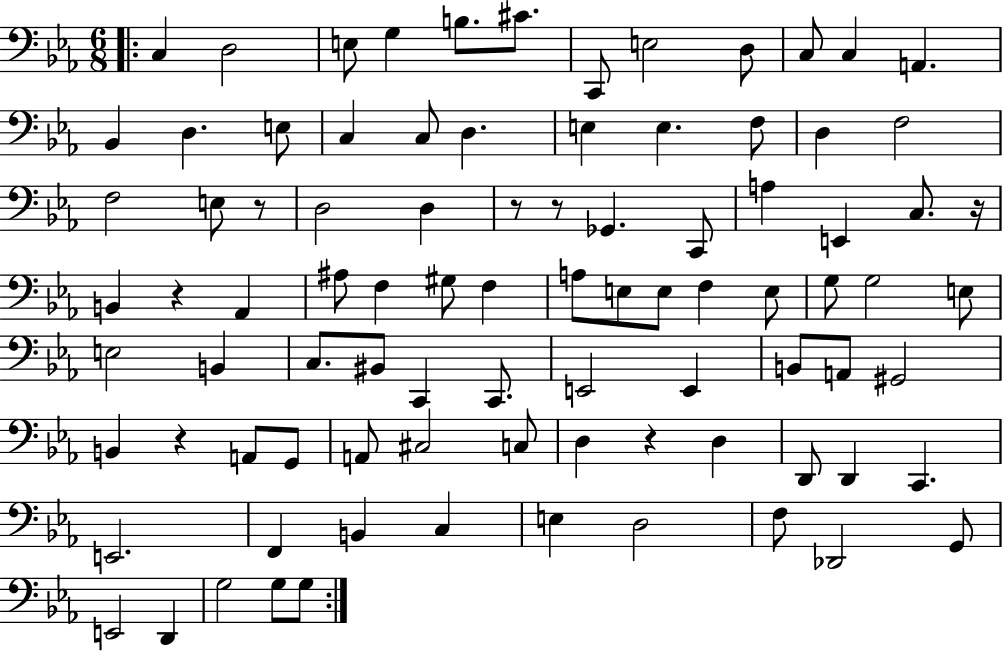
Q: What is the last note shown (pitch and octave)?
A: G3